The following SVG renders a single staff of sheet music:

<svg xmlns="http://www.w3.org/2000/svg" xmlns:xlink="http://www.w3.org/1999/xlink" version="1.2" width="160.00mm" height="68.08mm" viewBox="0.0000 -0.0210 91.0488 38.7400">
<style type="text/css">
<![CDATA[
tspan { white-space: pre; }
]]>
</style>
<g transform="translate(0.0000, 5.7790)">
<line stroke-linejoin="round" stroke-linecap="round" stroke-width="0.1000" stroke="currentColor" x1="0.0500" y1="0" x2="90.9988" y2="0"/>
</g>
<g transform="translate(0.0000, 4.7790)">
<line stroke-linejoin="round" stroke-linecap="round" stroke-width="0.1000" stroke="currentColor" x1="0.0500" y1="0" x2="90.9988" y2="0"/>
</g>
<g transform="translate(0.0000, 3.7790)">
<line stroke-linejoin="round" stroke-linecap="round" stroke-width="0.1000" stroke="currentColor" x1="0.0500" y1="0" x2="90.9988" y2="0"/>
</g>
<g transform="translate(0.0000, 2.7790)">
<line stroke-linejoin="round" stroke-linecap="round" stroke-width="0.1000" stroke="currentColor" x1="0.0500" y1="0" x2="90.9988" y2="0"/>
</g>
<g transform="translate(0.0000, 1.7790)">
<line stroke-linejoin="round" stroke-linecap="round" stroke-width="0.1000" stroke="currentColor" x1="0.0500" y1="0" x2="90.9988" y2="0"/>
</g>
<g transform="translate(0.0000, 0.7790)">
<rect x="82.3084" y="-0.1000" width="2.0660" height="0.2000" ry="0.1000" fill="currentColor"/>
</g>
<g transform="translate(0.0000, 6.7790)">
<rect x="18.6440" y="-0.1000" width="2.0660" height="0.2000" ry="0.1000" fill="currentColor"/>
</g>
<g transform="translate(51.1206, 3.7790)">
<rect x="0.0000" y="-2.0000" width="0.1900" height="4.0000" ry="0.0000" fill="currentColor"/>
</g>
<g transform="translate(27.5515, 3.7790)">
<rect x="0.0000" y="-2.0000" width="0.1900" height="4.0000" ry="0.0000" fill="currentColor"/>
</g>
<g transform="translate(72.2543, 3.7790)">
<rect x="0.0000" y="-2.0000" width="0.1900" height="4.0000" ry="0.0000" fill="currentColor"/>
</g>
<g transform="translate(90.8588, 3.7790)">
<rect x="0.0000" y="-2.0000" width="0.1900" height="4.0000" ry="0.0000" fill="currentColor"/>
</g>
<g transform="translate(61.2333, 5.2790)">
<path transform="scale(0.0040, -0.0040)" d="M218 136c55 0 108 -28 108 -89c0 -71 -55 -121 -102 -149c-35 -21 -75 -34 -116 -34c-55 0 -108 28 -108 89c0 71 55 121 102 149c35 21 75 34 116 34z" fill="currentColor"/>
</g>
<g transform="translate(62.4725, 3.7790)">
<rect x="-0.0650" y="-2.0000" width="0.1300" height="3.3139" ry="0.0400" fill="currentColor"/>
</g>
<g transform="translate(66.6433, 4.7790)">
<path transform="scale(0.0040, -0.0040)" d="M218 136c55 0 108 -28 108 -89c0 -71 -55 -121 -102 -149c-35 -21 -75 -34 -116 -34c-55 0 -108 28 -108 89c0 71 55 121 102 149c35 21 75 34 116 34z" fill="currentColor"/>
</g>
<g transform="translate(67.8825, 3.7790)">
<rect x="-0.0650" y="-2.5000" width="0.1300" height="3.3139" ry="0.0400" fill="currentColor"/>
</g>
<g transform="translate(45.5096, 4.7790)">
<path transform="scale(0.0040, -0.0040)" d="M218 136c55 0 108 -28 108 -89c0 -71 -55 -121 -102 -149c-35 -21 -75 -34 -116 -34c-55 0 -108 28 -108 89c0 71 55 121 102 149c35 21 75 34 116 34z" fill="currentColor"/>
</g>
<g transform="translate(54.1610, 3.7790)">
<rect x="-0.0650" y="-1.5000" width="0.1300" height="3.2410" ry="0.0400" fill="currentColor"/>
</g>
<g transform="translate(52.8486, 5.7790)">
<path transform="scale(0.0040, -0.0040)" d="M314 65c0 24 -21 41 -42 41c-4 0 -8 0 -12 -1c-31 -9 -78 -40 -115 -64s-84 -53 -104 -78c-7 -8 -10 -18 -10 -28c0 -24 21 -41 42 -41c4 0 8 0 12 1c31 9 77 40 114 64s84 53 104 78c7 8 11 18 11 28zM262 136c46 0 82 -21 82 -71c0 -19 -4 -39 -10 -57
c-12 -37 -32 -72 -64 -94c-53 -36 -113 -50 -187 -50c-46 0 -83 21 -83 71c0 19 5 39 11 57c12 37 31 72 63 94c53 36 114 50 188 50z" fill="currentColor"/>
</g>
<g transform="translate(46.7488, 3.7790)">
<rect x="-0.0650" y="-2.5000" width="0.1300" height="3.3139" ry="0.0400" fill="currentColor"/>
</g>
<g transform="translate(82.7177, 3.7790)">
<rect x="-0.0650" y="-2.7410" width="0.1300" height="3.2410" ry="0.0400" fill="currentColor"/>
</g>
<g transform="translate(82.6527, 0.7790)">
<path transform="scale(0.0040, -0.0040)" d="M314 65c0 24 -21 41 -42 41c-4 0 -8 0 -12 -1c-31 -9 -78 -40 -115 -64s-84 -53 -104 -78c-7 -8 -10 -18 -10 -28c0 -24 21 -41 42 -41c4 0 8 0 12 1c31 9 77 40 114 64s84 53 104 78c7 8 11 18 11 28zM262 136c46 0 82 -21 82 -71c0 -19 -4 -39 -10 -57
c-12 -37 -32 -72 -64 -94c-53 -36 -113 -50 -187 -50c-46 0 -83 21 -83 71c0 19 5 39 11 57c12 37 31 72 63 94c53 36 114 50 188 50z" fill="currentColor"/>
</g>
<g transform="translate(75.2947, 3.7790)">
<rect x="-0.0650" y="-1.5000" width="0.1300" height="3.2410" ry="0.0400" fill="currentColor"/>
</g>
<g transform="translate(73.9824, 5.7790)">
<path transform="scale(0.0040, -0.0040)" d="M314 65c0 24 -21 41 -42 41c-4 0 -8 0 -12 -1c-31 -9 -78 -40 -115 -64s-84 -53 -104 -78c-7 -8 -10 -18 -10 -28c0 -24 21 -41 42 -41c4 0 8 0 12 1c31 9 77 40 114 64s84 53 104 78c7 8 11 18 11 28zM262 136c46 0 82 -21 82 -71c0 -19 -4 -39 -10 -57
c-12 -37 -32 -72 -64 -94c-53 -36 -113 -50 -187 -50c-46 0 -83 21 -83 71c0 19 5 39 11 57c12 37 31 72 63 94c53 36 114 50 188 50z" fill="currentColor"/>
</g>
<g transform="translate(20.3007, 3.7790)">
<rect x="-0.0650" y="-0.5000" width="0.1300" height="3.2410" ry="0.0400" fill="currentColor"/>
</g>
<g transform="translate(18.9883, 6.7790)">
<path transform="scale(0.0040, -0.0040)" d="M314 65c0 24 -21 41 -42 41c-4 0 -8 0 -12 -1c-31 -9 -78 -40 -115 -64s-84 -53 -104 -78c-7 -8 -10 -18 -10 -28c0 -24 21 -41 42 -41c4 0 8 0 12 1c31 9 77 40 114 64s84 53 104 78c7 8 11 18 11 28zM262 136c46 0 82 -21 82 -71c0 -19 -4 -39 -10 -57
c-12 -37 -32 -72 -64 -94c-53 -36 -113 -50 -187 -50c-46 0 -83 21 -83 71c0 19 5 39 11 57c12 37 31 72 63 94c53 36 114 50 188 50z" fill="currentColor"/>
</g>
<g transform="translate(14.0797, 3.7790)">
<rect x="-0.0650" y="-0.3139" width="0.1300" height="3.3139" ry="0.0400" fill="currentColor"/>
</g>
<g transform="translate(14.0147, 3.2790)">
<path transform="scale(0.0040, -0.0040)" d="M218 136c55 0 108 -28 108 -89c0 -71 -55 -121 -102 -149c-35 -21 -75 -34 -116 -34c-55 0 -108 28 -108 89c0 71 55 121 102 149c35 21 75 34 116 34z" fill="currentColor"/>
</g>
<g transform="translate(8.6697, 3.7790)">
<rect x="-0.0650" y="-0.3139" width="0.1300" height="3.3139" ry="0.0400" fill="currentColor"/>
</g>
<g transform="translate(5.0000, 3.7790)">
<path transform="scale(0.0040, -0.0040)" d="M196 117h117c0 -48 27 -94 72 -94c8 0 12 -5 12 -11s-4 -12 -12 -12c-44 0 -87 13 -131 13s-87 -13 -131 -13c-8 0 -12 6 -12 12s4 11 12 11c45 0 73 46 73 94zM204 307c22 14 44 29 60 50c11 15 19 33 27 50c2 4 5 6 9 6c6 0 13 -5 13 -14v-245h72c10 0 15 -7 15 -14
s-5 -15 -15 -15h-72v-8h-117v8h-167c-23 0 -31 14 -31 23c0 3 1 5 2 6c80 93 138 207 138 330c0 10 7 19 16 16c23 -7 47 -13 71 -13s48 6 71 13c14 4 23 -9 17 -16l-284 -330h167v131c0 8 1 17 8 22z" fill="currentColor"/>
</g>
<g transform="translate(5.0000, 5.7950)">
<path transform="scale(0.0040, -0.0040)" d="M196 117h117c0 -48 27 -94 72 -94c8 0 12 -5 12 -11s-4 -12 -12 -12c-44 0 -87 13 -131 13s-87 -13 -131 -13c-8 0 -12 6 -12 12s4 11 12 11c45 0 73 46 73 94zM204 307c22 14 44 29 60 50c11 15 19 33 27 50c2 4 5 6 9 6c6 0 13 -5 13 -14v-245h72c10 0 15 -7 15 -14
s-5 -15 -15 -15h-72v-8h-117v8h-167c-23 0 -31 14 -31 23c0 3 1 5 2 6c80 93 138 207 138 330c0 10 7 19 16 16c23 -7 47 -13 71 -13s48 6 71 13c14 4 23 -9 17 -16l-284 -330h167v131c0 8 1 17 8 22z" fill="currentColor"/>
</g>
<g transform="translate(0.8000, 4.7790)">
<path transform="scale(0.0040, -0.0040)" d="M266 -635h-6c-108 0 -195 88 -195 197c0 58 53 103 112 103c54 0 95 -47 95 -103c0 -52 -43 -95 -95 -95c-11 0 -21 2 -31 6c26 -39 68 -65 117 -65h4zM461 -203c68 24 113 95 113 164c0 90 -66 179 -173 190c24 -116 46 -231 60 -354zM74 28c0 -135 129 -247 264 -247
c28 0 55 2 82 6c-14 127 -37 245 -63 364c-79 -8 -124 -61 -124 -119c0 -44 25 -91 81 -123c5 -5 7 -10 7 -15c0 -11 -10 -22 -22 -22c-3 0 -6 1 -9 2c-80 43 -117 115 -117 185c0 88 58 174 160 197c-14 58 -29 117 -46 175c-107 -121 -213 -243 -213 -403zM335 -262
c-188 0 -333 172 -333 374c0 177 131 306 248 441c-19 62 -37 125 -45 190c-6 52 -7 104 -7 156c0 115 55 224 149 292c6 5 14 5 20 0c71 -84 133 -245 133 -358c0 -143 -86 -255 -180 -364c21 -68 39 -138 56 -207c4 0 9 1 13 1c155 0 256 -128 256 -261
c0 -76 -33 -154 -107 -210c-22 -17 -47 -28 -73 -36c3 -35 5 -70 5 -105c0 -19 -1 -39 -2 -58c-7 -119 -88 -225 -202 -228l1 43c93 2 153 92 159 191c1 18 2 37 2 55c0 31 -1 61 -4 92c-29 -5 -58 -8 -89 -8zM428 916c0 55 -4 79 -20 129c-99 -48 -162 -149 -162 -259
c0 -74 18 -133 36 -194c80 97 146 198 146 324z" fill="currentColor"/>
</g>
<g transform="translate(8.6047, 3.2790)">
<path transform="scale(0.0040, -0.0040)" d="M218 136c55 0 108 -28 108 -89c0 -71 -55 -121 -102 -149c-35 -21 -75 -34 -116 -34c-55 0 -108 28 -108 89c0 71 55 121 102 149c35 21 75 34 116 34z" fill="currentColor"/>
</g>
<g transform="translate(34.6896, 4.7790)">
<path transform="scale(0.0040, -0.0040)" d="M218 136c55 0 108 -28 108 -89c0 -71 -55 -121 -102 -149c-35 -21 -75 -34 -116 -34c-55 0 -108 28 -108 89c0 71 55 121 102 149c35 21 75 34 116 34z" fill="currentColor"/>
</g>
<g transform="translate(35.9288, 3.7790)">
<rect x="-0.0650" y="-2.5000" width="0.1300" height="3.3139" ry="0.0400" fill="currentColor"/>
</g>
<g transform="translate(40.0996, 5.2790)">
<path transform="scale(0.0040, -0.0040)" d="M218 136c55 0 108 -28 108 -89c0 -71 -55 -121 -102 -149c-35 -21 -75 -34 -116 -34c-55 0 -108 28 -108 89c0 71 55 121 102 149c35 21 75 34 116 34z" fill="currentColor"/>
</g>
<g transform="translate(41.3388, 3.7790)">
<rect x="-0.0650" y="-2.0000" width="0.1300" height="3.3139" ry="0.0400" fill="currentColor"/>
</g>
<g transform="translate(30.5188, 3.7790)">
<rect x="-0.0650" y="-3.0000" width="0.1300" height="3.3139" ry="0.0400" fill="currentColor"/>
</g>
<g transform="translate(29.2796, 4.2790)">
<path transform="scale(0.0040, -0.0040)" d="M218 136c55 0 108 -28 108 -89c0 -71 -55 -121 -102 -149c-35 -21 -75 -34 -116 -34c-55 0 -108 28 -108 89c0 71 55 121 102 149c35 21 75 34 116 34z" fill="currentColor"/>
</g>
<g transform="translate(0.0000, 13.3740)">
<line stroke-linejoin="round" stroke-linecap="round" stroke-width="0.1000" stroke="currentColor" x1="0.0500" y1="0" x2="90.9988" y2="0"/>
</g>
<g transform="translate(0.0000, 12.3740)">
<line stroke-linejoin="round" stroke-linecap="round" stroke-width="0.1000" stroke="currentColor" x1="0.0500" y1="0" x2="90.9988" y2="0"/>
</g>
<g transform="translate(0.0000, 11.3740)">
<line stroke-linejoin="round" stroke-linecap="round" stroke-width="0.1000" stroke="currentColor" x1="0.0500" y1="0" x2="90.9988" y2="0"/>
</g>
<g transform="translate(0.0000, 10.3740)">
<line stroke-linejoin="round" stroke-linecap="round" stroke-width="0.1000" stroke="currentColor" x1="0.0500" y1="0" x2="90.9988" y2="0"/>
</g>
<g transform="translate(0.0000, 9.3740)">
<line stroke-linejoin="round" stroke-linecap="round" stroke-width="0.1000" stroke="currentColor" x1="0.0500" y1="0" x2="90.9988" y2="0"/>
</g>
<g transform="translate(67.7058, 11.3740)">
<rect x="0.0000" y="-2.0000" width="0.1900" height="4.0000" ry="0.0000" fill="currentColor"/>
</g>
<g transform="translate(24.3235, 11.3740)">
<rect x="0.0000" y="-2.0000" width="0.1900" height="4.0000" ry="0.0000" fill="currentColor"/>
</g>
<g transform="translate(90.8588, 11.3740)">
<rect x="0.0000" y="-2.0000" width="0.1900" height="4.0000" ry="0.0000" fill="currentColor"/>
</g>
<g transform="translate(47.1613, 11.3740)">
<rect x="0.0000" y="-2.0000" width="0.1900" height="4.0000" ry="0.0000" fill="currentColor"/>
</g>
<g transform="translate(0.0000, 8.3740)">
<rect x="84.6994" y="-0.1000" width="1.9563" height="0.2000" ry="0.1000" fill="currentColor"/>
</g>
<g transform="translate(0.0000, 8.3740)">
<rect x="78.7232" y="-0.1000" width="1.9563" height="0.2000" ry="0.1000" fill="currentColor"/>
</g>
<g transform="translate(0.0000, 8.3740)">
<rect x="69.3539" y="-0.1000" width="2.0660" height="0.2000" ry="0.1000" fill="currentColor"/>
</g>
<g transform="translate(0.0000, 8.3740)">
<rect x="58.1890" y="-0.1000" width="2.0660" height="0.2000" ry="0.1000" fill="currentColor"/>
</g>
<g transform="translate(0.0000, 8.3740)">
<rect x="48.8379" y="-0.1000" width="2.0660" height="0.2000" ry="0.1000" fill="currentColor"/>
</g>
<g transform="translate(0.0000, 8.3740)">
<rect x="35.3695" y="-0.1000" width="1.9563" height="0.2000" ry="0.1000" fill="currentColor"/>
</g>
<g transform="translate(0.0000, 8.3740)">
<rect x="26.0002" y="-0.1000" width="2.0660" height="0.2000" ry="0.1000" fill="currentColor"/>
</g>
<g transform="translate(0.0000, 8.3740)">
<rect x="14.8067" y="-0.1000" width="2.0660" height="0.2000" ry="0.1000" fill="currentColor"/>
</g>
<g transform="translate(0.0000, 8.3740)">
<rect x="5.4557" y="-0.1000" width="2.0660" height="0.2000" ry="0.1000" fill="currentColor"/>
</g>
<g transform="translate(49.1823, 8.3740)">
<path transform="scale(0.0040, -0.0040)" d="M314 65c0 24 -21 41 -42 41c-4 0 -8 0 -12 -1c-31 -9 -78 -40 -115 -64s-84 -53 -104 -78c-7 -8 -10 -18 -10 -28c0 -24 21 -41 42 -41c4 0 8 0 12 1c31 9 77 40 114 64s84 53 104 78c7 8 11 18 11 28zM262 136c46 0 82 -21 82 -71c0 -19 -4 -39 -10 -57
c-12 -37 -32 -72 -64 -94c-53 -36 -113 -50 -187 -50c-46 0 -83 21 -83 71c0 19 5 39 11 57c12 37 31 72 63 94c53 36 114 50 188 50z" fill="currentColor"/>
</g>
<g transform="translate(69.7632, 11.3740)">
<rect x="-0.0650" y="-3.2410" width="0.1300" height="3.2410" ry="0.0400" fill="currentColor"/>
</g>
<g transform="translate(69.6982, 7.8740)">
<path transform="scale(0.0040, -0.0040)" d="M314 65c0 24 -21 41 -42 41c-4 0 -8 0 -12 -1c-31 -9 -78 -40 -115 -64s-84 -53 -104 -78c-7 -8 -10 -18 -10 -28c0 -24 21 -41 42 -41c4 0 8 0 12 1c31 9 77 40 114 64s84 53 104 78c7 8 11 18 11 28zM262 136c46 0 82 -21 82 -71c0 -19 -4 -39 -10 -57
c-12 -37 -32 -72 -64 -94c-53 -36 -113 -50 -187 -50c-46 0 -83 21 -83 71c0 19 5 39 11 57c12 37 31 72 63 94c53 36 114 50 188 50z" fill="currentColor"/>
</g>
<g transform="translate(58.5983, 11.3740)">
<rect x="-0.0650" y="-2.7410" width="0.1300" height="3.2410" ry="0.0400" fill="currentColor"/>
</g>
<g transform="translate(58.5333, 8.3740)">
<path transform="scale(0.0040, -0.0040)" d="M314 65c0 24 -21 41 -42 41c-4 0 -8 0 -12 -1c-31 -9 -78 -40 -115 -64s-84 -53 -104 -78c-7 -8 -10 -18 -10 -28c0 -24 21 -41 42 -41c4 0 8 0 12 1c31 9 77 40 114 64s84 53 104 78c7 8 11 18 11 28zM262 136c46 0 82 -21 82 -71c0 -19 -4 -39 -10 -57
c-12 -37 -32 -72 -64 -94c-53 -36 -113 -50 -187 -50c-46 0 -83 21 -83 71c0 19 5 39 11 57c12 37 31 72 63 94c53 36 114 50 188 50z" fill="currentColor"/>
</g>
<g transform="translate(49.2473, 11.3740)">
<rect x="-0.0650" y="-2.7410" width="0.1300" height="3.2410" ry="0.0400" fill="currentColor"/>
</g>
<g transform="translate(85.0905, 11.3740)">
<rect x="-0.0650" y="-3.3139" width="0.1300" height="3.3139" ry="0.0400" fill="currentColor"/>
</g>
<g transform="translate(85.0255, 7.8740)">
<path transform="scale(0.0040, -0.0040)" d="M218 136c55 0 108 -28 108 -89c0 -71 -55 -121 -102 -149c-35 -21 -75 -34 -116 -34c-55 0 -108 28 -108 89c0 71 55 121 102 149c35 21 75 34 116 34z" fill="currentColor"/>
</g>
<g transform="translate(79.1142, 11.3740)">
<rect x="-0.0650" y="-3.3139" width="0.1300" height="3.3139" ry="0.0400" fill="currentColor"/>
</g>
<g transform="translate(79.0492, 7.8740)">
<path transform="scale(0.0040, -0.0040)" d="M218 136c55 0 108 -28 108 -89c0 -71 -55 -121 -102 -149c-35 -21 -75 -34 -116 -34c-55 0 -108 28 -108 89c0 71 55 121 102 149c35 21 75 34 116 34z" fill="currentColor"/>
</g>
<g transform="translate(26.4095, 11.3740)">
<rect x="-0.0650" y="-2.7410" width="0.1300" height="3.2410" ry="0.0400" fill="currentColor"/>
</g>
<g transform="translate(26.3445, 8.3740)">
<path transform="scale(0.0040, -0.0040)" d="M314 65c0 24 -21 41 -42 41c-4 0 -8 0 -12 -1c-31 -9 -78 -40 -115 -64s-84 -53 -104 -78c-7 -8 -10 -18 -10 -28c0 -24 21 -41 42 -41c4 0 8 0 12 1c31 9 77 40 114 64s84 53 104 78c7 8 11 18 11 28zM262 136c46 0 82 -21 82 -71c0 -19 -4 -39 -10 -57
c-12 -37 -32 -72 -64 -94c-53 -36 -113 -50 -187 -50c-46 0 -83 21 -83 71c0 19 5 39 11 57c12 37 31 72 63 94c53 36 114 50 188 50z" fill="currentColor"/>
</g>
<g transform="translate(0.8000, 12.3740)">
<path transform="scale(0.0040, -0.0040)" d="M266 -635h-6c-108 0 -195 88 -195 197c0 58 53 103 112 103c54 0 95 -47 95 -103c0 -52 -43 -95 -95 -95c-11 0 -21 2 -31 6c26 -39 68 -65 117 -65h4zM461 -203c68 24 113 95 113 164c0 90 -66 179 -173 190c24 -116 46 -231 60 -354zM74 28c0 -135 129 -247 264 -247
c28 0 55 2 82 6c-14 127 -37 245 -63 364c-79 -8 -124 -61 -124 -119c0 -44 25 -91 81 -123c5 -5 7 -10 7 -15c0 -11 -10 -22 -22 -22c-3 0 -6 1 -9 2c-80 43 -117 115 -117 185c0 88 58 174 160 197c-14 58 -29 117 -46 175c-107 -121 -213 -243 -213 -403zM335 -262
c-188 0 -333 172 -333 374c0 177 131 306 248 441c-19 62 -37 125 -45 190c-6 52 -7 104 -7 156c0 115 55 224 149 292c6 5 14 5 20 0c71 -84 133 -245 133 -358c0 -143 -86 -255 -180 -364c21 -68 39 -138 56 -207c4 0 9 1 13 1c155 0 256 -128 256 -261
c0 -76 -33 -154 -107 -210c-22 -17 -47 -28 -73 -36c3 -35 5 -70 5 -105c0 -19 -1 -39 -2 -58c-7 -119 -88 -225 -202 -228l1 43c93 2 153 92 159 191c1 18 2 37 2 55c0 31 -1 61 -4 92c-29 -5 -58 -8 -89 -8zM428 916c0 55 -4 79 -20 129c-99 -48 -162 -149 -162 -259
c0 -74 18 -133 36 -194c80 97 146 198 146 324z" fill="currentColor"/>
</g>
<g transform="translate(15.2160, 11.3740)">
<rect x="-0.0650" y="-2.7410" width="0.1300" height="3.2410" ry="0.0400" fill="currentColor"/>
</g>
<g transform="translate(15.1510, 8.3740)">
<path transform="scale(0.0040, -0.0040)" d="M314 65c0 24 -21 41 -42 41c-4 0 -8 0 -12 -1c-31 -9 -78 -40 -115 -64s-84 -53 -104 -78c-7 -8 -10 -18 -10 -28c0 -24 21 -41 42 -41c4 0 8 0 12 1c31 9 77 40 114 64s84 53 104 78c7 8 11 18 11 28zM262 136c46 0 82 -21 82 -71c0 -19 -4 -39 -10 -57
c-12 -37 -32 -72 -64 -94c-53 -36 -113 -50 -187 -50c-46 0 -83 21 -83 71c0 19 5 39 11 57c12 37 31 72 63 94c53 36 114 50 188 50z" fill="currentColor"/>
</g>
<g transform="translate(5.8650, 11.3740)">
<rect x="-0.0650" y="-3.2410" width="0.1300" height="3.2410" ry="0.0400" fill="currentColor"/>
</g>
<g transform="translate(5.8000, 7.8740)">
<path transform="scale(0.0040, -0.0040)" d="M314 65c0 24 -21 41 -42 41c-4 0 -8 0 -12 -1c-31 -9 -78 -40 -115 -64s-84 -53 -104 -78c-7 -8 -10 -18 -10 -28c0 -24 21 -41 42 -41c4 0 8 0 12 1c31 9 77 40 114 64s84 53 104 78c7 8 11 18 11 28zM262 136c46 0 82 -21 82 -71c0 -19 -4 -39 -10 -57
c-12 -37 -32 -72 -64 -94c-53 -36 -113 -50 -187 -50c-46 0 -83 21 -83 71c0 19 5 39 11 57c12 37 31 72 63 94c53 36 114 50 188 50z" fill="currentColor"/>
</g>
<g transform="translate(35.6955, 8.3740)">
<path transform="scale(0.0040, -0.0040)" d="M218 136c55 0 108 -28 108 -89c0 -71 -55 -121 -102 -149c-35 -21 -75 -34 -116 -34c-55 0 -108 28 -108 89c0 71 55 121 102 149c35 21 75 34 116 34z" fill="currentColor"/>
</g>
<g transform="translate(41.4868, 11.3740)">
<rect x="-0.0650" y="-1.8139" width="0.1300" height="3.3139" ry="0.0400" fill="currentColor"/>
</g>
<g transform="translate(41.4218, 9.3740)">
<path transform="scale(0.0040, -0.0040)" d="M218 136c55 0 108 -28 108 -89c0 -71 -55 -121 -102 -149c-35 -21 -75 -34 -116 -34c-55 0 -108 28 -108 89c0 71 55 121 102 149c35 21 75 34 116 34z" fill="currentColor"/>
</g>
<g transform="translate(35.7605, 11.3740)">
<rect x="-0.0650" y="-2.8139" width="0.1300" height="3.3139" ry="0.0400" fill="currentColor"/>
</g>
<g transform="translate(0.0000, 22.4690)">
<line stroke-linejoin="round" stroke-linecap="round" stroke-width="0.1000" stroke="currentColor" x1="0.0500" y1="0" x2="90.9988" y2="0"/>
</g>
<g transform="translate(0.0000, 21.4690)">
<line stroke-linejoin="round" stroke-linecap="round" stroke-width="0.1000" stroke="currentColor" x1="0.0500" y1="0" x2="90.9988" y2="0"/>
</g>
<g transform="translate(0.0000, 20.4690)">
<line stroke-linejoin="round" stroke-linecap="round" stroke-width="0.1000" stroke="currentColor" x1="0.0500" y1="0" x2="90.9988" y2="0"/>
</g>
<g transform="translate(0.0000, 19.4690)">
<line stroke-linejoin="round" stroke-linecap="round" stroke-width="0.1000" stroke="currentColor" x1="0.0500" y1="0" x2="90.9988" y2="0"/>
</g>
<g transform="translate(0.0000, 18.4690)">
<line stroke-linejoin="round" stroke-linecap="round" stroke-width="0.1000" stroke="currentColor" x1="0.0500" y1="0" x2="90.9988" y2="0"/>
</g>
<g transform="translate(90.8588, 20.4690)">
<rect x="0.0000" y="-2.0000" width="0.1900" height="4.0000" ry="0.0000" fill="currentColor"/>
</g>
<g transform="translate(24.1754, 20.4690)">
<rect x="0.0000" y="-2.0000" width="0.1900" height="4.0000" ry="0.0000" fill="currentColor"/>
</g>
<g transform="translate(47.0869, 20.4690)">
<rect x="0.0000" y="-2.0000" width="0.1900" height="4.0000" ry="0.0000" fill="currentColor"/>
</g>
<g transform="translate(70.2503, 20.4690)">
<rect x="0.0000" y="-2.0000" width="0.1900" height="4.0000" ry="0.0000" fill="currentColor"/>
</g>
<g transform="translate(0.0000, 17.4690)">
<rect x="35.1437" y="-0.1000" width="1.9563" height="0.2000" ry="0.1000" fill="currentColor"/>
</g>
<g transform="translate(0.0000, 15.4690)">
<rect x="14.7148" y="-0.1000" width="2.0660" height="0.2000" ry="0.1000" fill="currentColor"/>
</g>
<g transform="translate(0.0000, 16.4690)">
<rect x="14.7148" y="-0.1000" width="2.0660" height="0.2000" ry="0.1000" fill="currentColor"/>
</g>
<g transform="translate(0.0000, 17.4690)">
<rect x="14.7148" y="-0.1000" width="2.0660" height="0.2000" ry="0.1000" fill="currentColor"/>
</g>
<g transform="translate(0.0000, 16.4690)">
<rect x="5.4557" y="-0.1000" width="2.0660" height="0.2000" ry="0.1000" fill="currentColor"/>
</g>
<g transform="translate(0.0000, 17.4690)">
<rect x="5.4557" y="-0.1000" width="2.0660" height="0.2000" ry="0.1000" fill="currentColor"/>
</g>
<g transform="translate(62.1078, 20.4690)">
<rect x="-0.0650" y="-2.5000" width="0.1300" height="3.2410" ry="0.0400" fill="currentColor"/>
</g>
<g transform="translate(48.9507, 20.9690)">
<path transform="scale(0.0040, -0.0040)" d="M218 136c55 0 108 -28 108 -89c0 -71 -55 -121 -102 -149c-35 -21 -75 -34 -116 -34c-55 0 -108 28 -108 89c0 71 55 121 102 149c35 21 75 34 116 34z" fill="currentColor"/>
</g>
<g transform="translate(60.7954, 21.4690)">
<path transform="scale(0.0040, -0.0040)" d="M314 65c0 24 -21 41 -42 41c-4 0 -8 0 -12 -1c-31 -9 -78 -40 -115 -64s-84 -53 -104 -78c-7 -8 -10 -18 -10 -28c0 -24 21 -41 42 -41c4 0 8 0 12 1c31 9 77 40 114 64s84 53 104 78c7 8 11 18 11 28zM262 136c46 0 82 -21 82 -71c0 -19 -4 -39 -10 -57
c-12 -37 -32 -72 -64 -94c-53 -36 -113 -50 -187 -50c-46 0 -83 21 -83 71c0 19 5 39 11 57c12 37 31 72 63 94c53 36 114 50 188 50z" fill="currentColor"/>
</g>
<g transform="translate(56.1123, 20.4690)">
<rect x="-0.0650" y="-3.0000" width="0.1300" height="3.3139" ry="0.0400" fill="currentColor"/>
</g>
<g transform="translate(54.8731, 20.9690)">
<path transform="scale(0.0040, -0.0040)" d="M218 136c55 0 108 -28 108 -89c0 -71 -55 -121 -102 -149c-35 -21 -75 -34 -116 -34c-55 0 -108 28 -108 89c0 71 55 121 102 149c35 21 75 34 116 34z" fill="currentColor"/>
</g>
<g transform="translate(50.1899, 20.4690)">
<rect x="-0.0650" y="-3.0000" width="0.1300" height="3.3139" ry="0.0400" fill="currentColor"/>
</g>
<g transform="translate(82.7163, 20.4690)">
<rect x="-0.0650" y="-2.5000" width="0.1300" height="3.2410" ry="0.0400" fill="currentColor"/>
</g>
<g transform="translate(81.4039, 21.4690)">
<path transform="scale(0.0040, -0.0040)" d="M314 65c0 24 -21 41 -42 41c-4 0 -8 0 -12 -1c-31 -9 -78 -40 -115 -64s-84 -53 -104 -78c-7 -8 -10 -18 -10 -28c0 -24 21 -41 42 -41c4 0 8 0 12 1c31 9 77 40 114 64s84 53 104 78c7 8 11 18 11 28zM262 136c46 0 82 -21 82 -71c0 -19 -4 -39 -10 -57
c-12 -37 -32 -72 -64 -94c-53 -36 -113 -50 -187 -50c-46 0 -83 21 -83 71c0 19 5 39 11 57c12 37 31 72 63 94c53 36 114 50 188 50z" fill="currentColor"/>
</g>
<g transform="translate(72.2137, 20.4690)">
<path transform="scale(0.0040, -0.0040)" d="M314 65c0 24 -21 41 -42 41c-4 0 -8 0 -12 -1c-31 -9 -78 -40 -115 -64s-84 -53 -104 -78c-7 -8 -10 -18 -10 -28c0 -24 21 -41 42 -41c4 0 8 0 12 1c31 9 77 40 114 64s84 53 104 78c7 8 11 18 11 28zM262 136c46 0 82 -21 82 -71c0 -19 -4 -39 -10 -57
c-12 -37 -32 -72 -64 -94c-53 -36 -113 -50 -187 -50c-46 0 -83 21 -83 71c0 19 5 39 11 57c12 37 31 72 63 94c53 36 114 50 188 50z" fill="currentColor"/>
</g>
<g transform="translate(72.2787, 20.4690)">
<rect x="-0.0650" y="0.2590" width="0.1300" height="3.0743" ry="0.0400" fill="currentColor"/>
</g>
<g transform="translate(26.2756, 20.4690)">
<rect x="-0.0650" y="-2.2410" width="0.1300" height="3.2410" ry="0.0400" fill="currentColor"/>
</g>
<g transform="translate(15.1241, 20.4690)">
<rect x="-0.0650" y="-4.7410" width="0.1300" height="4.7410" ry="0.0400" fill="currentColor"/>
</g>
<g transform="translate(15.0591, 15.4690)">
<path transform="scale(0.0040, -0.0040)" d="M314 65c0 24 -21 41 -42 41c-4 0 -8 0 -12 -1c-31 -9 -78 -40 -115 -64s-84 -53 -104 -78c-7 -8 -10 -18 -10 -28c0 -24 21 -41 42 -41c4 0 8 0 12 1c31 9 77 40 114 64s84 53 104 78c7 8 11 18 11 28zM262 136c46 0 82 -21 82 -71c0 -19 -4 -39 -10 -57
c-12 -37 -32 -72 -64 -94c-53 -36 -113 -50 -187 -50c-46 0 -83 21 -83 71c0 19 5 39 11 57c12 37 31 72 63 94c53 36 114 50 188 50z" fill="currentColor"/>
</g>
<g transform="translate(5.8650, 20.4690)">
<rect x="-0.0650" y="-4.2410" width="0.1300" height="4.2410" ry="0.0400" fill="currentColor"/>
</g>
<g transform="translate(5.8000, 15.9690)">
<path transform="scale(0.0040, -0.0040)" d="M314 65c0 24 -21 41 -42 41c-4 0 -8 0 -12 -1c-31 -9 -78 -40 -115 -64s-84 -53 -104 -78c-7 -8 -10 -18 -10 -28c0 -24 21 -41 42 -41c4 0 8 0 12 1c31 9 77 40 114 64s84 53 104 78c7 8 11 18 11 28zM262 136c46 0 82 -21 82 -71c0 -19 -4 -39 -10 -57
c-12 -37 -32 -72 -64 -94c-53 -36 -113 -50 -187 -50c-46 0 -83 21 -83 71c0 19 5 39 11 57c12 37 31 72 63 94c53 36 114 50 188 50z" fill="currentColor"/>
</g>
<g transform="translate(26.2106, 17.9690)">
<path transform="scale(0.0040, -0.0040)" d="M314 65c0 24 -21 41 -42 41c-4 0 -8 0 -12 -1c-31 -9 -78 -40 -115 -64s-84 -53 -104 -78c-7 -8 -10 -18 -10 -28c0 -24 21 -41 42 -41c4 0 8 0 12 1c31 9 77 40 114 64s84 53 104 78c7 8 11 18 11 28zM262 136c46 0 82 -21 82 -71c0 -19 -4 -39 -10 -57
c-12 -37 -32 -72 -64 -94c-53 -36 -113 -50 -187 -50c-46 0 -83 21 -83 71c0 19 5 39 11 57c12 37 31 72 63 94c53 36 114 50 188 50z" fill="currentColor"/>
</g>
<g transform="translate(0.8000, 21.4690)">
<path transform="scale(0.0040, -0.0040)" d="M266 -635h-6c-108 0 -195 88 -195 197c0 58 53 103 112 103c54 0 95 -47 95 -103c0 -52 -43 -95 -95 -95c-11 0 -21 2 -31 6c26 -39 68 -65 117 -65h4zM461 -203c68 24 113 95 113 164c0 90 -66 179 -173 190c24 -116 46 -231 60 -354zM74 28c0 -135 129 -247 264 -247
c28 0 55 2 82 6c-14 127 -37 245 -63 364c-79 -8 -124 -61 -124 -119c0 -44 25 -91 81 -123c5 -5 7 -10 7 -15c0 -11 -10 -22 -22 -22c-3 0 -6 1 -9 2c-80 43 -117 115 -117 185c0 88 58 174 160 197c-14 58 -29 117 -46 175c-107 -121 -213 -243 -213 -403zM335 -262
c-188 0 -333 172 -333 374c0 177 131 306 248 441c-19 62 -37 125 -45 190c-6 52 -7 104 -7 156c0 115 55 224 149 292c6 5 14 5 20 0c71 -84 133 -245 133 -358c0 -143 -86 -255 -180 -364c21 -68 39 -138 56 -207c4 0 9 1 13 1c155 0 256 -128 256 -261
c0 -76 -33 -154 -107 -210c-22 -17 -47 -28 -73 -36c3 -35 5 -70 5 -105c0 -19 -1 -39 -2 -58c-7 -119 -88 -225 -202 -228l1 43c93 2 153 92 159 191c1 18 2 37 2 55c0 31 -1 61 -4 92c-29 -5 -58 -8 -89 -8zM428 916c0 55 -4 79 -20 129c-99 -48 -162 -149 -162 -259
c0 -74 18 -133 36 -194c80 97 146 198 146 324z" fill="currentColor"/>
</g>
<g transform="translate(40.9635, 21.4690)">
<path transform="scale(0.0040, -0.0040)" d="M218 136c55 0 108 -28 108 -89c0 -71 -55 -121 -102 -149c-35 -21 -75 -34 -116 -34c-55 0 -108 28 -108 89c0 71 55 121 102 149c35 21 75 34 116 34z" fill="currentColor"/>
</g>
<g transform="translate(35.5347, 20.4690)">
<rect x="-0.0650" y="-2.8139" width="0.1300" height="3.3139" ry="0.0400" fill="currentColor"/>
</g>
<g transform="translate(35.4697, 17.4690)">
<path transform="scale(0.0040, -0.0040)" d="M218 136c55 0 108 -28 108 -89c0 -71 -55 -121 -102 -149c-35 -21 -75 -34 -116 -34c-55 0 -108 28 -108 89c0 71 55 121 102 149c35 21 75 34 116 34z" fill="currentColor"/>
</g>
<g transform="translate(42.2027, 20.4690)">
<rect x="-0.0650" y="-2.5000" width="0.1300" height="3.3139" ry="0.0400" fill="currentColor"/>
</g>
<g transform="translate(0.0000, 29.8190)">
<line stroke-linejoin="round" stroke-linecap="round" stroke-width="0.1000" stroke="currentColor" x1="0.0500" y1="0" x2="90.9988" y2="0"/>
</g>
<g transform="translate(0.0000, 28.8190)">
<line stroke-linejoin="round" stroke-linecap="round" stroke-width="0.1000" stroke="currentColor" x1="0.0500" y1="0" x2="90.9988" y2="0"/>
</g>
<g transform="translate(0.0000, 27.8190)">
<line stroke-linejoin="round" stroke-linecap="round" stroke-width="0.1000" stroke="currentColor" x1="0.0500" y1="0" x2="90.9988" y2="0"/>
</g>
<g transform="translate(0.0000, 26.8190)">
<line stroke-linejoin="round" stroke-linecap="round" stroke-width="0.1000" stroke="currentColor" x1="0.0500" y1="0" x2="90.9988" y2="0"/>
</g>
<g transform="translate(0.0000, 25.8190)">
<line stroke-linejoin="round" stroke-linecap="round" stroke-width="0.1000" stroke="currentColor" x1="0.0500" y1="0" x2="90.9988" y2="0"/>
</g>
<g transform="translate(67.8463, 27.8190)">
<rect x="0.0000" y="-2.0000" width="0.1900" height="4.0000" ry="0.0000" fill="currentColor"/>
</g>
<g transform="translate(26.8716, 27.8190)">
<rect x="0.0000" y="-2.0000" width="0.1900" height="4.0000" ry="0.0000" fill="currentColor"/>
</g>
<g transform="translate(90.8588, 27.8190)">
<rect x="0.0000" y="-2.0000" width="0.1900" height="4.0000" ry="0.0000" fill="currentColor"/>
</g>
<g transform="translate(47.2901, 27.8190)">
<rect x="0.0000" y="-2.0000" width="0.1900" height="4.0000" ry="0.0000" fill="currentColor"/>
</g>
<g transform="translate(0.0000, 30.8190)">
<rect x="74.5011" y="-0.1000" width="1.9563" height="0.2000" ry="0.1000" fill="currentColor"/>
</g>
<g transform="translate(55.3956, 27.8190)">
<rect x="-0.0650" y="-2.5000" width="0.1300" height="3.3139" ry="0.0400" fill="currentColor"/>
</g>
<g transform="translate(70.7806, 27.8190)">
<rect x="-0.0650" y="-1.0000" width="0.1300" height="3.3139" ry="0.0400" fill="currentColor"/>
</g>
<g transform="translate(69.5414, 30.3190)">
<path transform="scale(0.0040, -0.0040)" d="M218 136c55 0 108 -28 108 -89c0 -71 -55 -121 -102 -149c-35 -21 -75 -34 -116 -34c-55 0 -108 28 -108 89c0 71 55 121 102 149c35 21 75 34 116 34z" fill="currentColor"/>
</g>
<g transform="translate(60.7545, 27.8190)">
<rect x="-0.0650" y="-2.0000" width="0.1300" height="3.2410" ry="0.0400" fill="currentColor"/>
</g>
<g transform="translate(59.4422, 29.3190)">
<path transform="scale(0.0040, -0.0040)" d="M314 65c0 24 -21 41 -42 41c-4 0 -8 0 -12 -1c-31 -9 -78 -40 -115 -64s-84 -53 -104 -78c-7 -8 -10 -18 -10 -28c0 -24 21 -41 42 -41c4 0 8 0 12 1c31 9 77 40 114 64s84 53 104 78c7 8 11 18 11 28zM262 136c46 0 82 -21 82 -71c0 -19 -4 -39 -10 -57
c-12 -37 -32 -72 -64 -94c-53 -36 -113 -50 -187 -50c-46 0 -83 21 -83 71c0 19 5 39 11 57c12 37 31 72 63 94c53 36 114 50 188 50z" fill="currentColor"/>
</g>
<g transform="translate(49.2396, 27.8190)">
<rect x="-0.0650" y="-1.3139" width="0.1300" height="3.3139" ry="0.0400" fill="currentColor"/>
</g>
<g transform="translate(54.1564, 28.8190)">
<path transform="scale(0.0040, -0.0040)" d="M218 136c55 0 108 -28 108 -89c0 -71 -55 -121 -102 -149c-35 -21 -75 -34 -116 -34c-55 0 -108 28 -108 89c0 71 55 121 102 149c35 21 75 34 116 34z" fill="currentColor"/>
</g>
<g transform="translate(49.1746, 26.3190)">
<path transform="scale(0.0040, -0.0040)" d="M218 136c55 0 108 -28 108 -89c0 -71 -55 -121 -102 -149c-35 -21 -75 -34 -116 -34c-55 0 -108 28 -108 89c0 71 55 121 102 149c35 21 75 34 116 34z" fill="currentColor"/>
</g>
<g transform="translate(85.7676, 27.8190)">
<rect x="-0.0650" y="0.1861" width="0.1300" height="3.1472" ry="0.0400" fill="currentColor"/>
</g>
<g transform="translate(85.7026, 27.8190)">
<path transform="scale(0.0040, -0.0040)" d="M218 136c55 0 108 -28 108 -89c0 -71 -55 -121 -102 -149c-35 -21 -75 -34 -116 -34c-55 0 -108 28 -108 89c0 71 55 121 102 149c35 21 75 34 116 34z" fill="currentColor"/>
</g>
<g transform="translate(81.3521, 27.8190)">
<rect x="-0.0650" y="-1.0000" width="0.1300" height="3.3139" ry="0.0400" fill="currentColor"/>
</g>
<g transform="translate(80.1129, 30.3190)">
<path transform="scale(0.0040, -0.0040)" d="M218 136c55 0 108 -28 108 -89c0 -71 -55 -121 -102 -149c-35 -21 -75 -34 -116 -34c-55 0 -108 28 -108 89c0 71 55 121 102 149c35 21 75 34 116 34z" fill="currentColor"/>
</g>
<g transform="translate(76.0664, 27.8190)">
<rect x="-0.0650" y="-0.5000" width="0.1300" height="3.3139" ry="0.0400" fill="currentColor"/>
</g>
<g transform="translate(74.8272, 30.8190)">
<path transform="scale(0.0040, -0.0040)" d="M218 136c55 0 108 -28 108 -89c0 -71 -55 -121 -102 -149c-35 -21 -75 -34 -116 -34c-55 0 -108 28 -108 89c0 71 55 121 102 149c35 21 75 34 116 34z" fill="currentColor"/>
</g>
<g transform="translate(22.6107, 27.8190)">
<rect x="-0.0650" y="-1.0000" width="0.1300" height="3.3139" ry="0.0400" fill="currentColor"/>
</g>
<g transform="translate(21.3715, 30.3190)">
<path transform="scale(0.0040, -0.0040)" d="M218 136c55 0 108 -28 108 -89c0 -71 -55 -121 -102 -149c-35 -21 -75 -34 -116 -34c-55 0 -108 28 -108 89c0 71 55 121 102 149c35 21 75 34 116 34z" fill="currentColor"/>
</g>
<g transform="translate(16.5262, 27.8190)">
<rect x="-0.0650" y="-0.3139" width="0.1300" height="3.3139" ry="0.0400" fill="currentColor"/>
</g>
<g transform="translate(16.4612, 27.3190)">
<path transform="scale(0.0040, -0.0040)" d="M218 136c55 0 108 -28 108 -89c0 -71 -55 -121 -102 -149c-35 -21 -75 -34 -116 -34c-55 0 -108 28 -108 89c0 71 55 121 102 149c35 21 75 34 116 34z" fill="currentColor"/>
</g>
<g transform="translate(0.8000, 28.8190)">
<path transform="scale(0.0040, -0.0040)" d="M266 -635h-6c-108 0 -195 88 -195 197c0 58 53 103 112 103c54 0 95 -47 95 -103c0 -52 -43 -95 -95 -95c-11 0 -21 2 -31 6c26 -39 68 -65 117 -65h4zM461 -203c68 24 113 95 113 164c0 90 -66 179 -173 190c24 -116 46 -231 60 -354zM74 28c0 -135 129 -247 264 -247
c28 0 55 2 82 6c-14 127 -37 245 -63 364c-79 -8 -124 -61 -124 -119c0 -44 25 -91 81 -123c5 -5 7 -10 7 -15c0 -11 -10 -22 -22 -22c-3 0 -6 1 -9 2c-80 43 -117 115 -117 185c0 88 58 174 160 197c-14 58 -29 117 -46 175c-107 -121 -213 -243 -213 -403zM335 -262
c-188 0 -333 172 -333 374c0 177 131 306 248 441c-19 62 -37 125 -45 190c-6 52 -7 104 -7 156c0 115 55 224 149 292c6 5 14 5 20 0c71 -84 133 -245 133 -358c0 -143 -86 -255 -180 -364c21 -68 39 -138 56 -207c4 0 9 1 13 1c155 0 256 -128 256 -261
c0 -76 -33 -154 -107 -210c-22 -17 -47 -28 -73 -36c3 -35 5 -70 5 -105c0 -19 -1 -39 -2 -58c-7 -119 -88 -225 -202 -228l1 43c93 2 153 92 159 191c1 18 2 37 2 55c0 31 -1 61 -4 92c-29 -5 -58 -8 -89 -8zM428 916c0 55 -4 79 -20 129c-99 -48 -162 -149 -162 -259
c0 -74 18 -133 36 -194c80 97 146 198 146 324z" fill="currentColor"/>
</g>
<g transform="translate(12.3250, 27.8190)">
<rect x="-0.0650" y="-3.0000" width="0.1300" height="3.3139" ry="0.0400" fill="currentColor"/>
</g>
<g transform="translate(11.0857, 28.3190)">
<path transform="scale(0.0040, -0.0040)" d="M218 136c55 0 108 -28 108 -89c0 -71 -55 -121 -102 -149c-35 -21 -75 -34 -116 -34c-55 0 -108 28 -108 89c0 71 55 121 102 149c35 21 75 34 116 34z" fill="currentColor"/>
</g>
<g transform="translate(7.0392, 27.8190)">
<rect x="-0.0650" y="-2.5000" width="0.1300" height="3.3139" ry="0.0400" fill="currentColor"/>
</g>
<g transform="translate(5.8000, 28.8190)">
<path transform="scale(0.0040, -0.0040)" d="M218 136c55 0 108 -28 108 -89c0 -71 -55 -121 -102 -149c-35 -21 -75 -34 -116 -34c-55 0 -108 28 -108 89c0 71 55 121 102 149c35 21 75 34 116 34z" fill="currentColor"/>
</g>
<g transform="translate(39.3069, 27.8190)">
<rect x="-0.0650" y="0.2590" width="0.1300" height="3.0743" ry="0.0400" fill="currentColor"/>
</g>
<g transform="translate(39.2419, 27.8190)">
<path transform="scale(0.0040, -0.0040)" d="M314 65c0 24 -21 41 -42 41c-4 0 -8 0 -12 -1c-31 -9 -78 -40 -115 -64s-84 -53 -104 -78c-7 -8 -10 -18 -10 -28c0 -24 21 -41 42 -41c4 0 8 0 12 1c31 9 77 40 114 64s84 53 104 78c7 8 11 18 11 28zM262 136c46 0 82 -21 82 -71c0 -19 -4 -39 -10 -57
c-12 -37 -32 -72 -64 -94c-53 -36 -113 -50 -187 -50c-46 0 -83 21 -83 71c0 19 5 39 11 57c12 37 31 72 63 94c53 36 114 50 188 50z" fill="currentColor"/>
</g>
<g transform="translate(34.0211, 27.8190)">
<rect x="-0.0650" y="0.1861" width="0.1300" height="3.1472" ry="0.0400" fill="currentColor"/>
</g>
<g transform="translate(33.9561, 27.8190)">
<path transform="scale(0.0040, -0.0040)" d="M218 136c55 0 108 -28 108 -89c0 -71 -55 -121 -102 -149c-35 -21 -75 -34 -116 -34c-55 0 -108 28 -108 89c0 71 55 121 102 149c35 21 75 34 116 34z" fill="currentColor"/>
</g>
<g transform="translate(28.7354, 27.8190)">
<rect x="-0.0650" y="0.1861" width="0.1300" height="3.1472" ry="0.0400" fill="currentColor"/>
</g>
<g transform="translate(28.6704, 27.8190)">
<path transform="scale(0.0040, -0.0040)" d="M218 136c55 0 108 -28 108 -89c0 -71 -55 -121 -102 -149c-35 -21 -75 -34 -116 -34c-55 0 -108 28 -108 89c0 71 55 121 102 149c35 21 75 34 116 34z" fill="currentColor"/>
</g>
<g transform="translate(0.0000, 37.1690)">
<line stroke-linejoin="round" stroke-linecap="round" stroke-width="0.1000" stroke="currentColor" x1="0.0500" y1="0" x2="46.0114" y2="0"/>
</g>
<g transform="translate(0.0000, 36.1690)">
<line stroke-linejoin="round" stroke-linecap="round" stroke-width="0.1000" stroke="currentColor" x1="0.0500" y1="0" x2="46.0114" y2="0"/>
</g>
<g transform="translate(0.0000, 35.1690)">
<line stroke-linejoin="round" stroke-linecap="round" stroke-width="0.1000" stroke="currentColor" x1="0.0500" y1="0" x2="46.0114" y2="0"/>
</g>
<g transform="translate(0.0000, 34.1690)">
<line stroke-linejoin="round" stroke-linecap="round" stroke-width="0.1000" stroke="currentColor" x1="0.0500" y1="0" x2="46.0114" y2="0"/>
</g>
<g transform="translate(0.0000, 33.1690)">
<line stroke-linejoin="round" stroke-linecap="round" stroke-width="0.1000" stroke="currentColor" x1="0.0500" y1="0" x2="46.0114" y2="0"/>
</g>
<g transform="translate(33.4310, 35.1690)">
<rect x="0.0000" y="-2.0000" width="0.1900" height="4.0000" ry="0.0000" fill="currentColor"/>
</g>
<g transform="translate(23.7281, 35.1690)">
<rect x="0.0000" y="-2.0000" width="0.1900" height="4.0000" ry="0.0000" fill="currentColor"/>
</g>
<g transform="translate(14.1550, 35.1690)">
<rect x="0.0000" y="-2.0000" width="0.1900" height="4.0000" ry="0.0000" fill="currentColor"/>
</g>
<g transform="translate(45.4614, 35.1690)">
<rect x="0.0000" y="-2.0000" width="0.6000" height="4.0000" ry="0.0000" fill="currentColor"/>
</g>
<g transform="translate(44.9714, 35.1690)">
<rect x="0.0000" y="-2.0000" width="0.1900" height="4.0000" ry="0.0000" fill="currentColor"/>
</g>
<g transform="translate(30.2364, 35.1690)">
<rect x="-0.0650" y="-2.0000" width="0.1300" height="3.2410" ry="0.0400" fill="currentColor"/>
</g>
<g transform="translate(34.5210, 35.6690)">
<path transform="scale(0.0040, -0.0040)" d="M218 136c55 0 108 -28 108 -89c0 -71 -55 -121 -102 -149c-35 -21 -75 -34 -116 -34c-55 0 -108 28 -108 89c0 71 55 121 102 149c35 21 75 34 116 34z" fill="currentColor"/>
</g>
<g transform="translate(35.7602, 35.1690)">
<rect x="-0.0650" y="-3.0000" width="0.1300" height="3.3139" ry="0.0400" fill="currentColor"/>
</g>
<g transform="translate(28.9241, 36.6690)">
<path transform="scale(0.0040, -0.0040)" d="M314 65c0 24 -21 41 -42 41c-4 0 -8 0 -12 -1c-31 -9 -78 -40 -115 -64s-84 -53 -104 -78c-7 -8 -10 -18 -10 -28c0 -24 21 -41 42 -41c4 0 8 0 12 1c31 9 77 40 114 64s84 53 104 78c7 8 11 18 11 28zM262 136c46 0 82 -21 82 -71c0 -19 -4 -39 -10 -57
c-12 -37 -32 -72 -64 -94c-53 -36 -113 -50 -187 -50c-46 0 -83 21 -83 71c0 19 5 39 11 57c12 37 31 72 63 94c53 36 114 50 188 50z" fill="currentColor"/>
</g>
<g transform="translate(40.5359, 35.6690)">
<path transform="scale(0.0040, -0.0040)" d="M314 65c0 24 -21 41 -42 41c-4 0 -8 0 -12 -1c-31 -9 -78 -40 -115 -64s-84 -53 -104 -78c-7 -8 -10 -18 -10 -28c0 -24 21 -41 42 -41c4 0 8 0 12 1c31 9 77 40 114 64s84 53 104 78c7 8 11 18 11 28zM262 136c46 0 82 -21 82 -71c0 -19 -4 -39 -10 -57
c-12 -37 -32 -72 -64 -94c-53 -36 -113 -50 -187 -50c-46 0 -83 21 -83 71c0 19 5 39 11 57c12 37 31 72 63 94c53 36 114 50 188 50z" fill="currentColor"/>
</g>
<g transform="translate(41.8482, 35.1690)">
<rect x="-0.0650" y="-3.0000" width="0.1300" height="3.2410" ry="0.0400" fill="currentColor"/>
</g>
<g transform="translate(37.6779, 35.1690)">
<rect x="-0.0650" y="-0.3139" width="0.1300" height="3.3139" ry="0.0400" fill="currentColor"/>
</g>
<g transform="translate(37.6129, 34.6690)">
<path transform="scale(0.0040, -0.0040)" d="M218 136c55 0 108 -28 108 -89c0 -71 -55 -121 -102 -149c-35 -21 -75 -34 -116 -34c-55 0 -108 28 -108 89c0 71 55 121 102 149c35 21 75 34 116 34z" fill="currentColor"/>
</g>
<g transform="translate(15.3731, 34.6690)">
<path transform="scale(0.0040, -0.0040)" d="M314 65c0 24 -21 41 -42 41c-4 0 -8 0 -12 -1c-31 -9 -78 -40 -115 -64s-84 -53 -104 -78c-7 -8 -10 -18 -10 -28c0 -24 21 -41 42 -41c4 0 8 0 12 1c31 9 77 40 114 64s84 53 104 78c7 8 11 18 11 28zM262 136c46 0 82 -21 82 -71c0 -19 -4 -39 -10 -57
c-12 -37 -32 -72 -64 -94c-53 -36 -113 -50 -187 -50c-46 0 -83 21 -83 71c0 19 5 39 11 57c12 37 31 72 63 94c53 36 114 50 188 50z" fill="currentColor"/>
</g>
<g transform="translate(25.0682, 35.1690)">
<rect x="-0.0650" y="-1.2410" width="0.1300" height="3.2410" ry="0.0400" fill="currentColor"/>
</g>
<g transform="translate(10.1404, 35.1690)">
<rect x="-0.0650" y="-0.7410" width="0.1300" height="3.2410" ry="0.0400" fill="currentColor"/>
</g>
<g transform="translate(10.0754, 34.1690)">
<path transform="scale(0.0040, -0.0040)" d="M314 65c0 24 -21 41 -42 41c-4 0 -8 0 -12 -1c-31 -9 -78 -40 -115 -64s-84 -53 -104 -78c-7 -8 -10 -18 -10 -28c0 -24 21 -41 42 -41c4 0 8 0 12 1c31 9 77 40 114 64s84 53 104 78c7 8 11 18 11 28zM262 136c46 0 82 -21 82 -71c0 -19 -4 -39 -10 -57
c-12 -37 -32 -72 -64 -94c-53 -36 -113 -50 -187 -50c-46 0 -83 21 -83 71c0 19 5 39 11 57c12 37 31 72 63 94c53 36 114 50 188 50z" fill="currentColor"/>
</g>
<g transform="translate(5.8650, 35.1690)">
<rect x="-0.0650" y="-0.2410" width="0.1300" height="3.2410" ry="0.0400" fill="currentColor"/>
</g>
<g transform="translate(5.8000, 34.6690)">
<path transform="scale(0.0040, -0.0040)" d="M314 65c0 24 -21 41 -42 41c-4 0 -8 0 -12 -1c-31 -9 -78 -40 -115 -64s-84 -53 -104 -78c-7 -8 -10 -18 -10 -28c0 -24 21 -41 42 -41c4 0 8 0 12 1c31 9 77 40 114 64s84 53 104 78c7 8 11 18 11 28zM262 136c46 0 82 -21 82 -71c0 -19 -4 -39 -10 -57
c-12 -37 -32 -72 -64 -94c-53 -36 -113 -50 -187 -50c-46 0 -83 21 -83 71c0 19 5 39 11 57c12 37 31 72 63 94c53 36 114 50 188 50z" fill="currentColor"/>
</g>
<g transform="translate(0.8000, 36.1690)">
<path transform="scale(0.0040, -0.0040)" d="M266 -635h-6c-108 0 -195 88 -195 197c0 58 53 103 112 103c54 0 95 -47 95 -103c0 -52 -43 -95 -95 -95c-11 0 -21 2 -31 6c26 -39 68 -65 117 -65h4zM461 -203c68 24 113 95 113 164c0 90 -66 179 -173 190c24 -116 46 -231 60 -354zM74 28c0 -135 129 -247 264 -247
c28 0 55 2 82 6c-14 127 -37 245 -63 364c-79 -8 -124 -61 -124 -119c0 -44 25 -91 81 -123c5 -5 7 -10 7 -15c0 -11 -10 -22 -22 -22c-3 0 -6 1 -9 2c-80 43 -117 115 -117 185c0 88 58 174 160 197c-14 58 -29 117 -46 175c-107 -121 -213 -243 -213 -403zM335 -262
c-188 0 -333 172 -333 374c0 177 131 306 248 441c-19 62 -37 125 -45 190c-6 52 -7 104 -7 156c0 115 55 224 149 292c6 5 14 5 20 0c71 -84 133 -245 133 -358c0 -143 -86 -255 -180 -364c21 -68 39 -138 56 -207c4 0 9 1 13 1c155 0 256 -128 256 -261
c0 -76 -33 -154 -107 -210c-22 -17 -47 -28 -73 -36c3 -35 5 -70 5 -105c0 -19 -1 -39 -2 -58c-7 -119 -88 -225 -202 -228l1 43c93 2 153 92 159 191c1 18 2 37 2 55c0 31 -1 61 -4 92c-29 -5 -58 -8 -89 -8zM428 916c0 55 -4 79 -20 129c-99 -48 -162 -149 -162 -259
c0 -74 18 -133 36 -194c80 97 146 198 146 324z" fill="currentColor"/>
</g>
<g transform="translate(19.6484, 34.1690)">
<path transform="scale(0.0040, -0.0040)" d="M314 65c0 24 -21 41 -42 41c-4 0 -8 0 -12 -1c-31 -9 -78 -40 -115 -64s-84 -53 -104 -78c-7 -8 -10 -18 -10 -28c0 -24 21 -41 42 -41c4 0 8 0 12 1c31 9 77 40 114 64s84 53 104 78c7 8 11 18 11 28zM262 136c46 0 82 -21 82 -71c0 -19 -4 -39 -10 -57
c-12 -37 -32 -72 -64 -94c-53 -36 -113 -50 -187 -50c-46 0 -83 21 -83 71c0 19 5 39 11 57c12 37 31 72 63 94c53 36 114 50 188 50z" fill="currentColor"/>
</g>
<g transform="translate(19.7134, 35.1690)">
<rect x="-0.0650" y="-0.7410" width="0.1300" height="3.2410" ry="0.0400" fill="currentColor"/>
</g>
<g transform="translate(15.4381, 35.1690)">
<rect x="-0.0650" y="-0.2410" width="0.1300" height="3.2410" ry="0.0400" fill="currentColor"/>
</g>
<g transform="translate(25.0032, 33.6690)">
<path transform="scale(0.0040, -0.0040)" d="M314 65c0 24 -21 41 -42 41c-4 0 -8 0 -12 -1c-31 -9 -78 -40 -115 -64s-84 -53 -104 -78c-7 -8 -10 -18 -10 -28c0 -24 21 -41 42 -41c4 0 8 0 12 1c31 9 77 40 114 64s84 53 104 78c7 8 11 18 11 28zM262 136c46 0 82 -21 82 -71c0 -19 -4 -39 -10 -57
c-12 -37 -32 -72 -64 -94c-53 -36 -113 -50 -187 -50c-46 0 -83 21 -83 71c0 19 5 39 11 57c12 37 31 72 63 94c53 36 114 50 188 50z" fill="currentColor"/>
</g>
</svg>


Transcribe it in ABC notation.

X:1
T:
M:4/4
L:1/8
K:C
c2 c2 C4 | A2 G2 F2 G2 | E4 F2 G2 | E4 a4 |
b4 a4 | a4 a2 f2 | a4 a4 | b4 b2 b2 |
d'4 e'4 | g4 a2 G2 | A2 A2 G4 | B4 G4 |
G2 A2 c2 D2 | B2 B2 B4 | e2 G2 F4 | D2 C2 D2 B2 |
c4 d4 | c4 d4 | e4 F4 | A2 c2 A4 |]